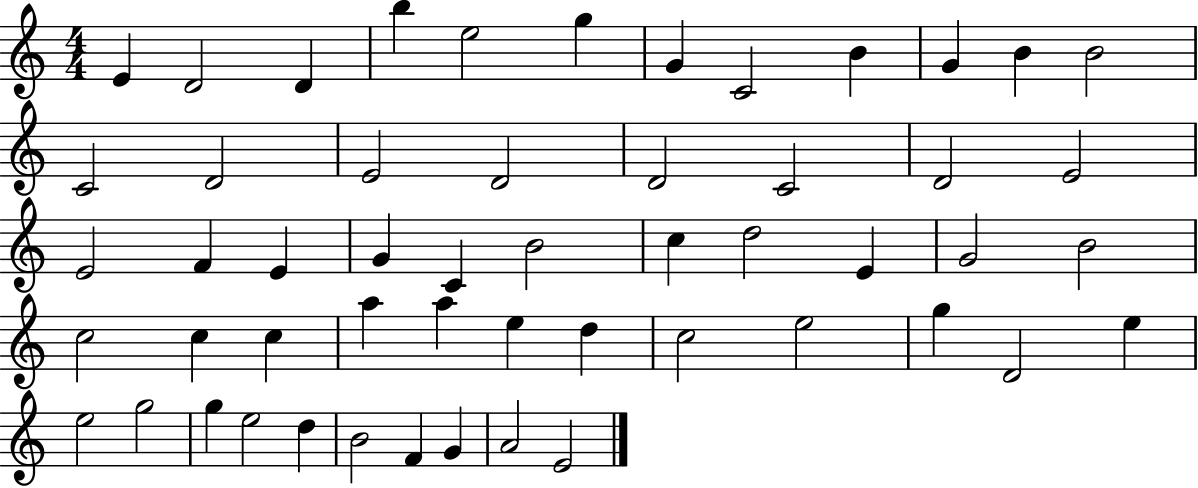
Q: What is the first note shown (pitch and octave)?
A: E4